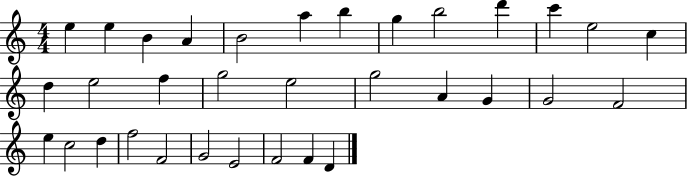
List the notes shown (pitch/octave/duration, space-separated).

E5/q E5/q B4/q A4/q B4/h A5/q B5/q G5/q B5/h D6/q C6/q E5/h C5/q D5/q E5/h F5/q G5/h E5/h G5/h A4/q G4/q G4/h F4/h E5/q C5/h D5/q F5/h F4/h G4/h E4/h F4/h F4/q D4/q